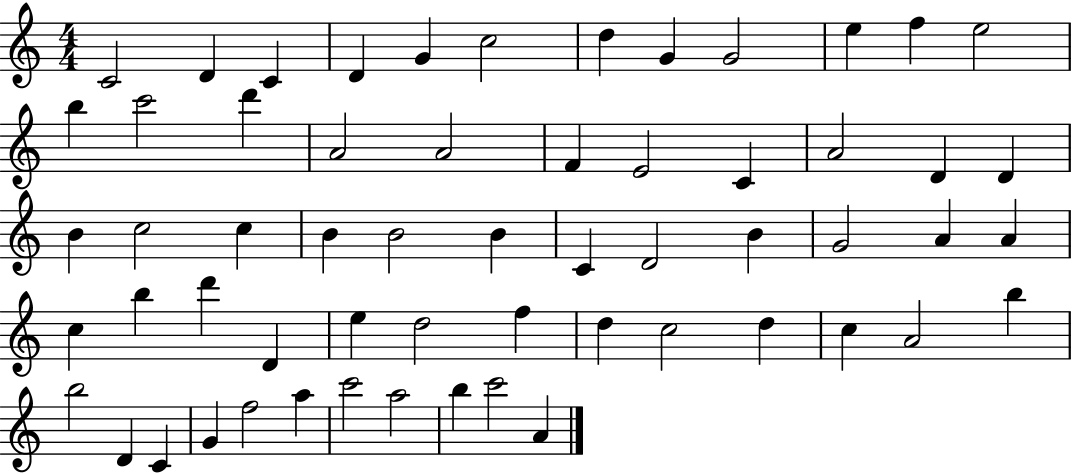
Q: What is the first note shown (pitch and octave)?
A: C4